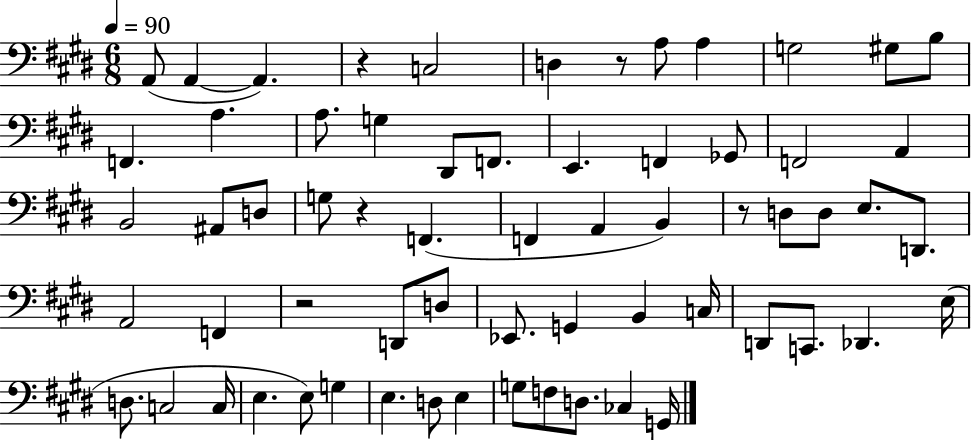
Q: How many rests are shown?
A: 5